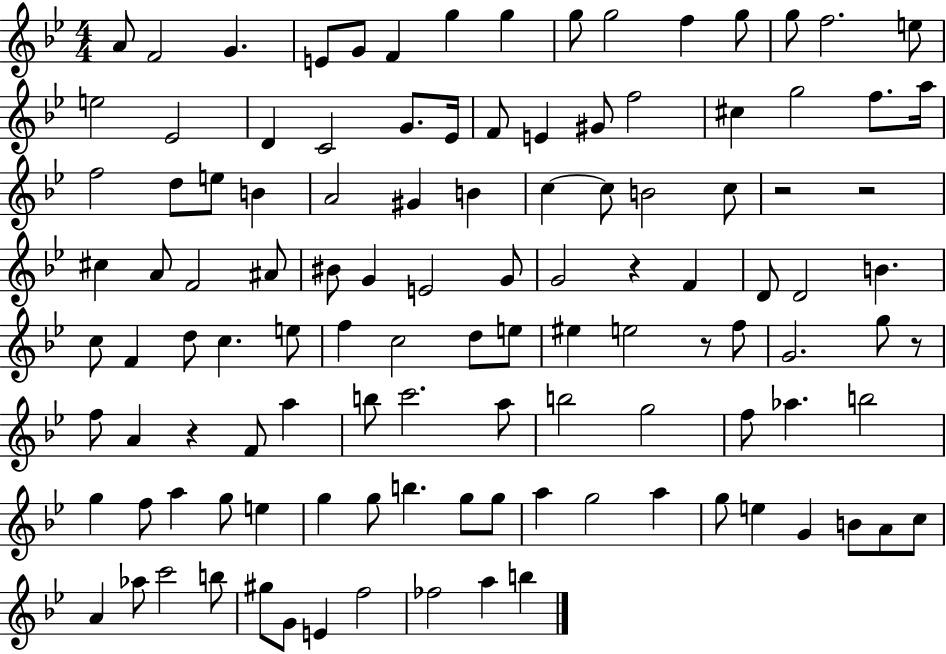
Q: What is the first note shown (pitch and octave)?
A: A4